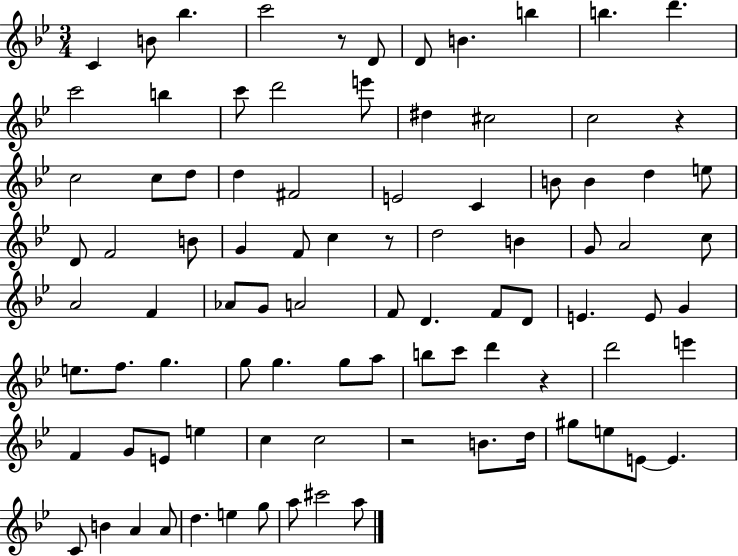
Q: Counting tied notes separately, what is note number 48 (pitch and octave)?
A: F4